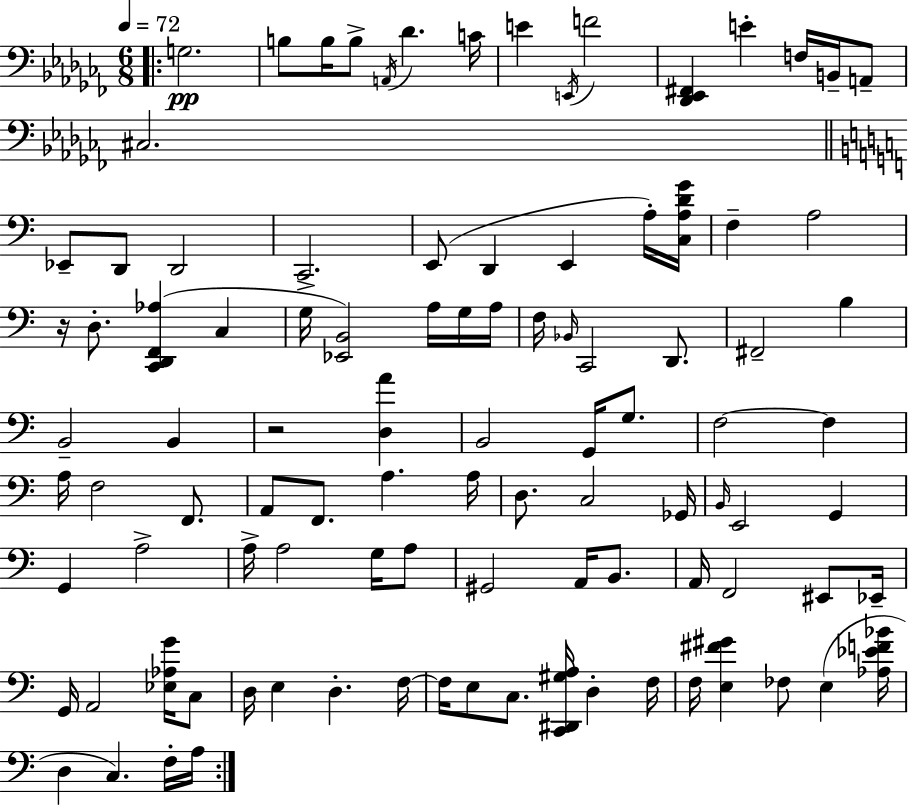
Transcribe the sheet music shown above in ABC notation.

X:1
T:
M:6/8
L:1/8
Q:1/4=72
K:Abm clef=bass
|: !pp!=G,6 | =B, =B,/2 !accent!=B, {/=A,,/2} D3 =C/2 | =E2 {/=E,,/2} =F4 | [D,,E,,^F,,]2 .=E2 =F,/2 !tenuto!=B,,/2 !tenuto!=A,, |
^C,6 ||
K:C clef=bass
!tenuto!_E,, D,, D,,4 | C,,6 | (E,, D,,2 E,,2 .A,/2) [C,A,DG]/2 | !tenuto!F,2 A,4 |
z/2 .D,3/2 ([C,,D,,F,,_A,]2 C,2 | !accent!G,/2 [_E,,B,,]4) A,/2 G,/2 A,/2 | F,/2 {_B,,/2} C,,4 D,,3/2 | !tenuto!^F,,4 B,2 |
!tenuto!B,,4 B,,2 | z4 [D,A]2 | B,,4 G,,/2 G,3/2 | F,4- F,2 |
A,/2 F,4 F,,3/2 | A,, F,,3/2 A,3 A,/2 | D,3/2 C,4 _G,,/2 | {B,,/2} E,,4 G,,2 |
G,,2 !accent!A,4 | !accent!A,/2 A,4 G,/2 A, | ^G,,4 A,,/2 B,,3/2 | A,,/2 F,,4 ^E,, !tenuto!_E,,/2 |
G,,/2 A,,4 [_E,_A,G]/2 C, | D,/2 E,2 .D,3 F,/2- | F,/2 E, C,3/2 [C,,^D,,^G,A,]/2 .=D,2 F,/2 | F,/2 [E,^F^G]2 _F, (E,2 [_A,_E=F_B]/2 |
D,2 C,3) .F,/2 A,/2 :|